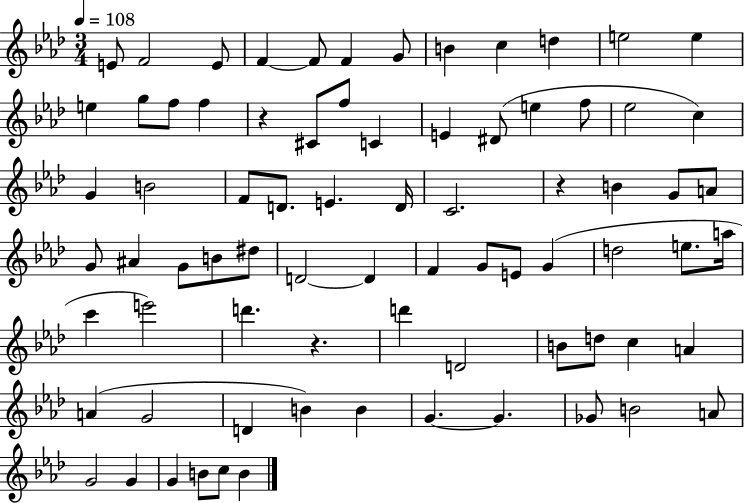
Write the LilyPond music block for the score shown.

{
  \clef treble
  \numericTimeSignature
  \time 3/4
  \key aes \major
  \tempo 4 = 108
  e'8 f'2 e'8 | f'4~ f'8 f'4 g'8 | b'4 c''4 d''4 | e''2 e''4 | \break e''4 g''8 f''8 f''4 | r4 cis'8 f''8 c'4 | e'4 dis'8( e''4 f''8 | ees''2 c''4) | \break g'4 b'2 | f'8 d'8. e'4. d'16 | c'2. | r4 b'4 g'8 a'8 | \break g'8 ais'4 g'8 b'8 dis''8 | d'2~ d'4 | f'4 g'8 e'8 g'4( | d''2 e''8. a''16 | \break c'''4 e'''2) | d'''4. r4. | d'''4 d'2 | b'8 d''8 c''4 a'4 | \break a'4( g'2 | d'4 b'4) b'4 | g'4.~ g'4. | ges'8 b'2 a'8 | \break g'2 g'4 | g'4 b'8 c''8 b'4 | \bar "|."
}